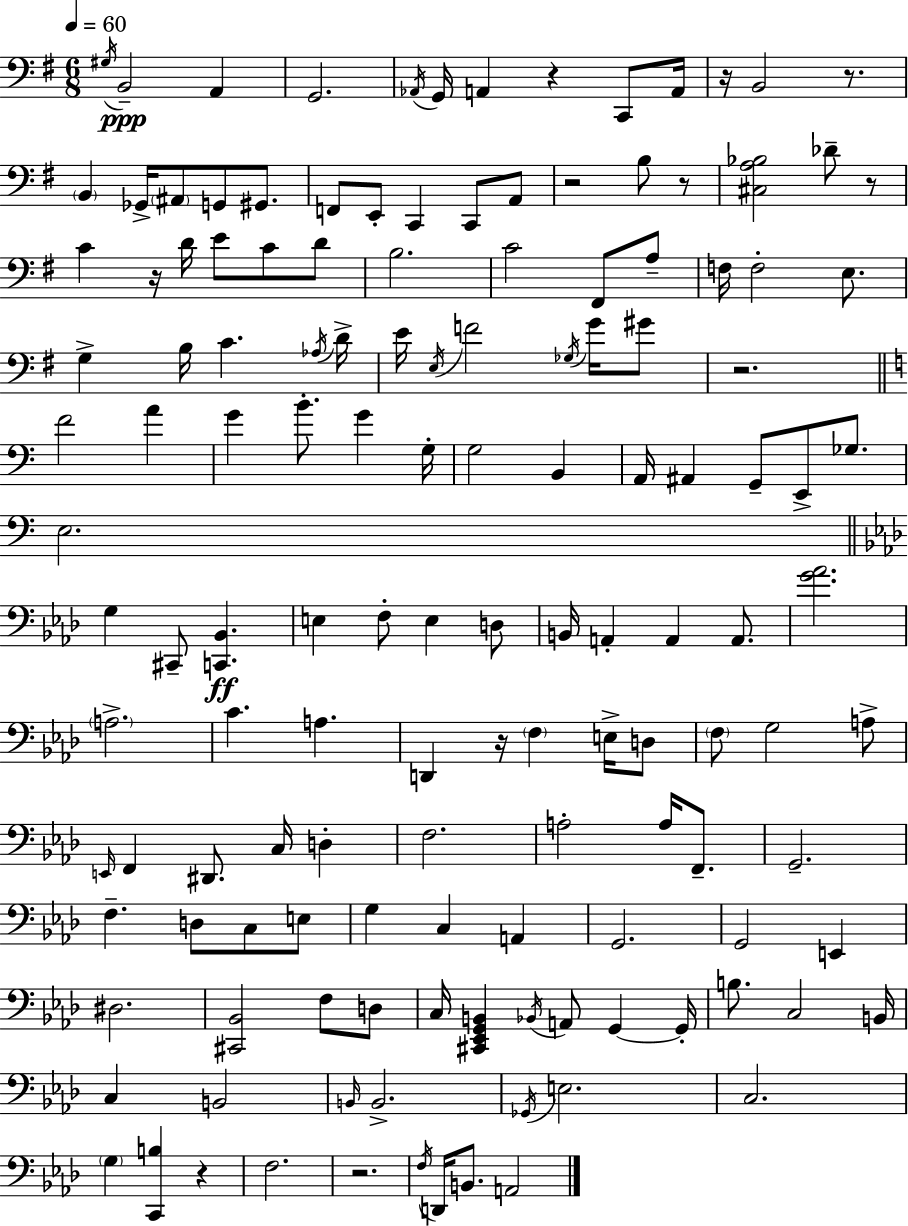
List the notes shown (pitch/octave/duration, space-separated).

{G#3/s} B2/h A2/q G2/h. {Ab2/s} G2/s A2/q R/q C2/e A2/s R/s B2/h R/e. B2/q Gb2/s A#2/e G2/e G#2/e. F2/e E2/e C2/q C2/e A2/e R/h B3/e R/e [C#3,A3,Bb3]/h Db4/e R/e C4/q R/s D4/s E4/e C4/e D4/e B3/h. C4/h F#2/e A3/e F3/s F3/h E3/e. G3/q B3/s C4/q. {Ab3/s} D4/s E4/s {E3/s} F4/h {Gb3/s} G4/s G#4/e R/h. F4/h A4/q G4/q B4/e. G4/q G3/s G3/h B2/q A2/s A#2/q G2/e E2/e Gb3/e. E3/h. G3/q C#2/e [C2,Bb2]/q. E3/q F3/e E3/q D3/e B2/s A2/q A2/q A2/e. [G4,Ab4]/h. A3/h. C4/q. A3/q. D2/q R/s F3/q E3/s D3/e F3/e G3/h A3/e {E2/s} F2/q D#2/e. C3/s D3/q F3/h. A3/h A3/s F2/e. G2/h. F3/q. D3/e C3/e E3/e G3/q C3/q A2/q G2/h. G2/h E2/q D#3/h. [C#2,Bb2]/h F3/e D3/e C3/s [C#2,Eb2,G2,B2]/q {Bb2/s} A2/e G2/q G2/s B3/e. C3/h B2/s C3/q B2/h {B2/s} B2/h. {Gb2/s} E3/h. C3/h. G3/q [C2,B3]/q R/q F3/h. R/h. {F3/s} D2/s B2/e. A2/h